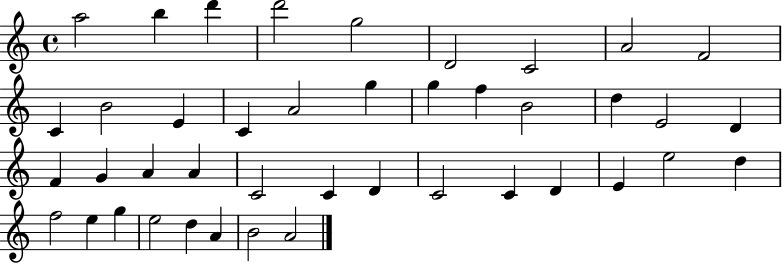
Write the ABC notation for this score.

X:1
T:
M:C
L:1/8
K:C
a4 b2 d'2 | d'4 g4 | D4 C4 | A4 F4 |
C2 B4 E2 | C2 A4 g2 | g2 f2 B4 | d2 E4 D2 |
F2 G2 A2 A2 | C4 C2 D2 | C4 C2 D2 | E2 e4 d2 |
f4 e2 g2 | e4 d2 A2 | B4 A4 |]